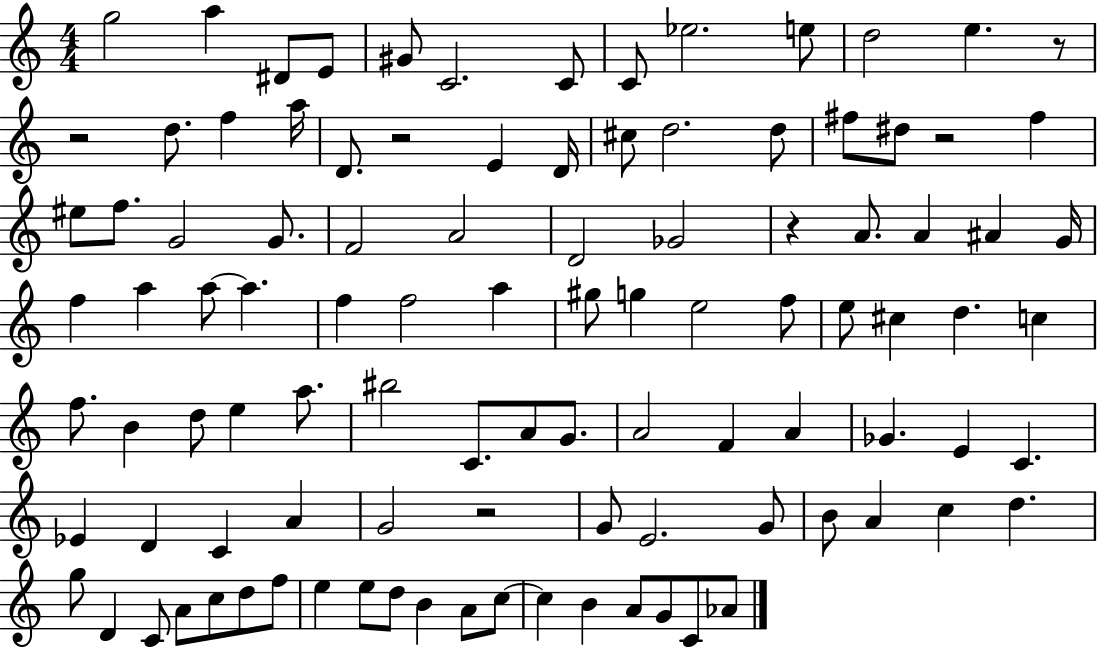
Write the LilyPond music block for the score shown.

{
  \clef treble
  \numericTimeSignature
  \time 4/4
  \key c \major
  g''2 a''4 dis'8 e'8 | gis'8 c'2. c'8 | c'8 ees''2. e''8 | d''2 e''4. r8 | \break r2 d''8. f''4 a''16 | d'8. r2 e'4 d'16 | cis''8 d''2. d''8 | fis''8 dis''8 r2 fis''4 | \break eis''8 f''8. g'2 g'8. | f'2 a'2 | d'2 ges'2 | r4 a'8. a'4 ais'4 g'16 | \break f''4 a''4 a''8~ a''4. | f''4 f''2 a''4 | gis''8 g''4 e''2 f''8 | e''8 cis''4 d''4. c''4 | \break f''8. b'4 d''8 e''4 a''8. | bis''2 c'8. a'8 g'8. | a'2 f'4 a'4 | ges'4. e'4 c'4. | \break ees'4 d'4 c'4 a'4 | g'2 r2 | g'8 e'2. g'8 | b'8 a'4 c''4 d''4. | \break g''8 d'4 c'8 a'8 c''8 d''8 f''8 | e''4 e''8 d''8 b'4 a'8 c''8~ | c''4 b'4 a'8 g'8 c'8 aes'8 | \bar "|."
}